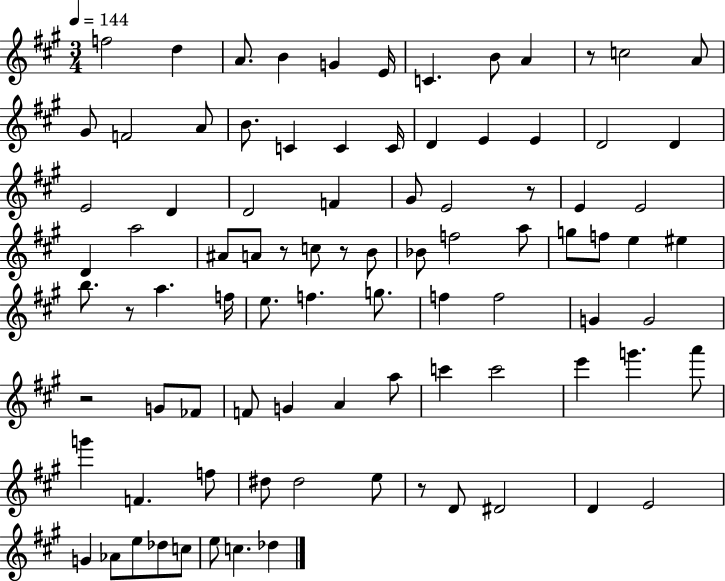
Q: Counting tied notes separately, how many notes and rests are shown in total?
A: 90